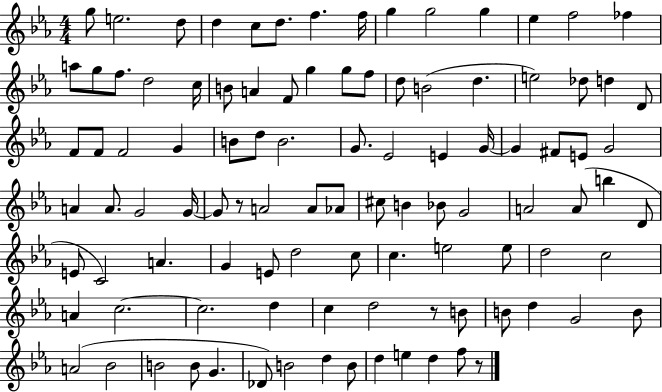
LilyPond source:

{
  \clef treble
  \numericTimeSignature
  \time 4/4
  \key ees \major
  g''8 e''2. d''8 | d''4 c''8 d''8. f''4. f''16 | g''4 g''2 g''4 | ees''4 f''2 fes''4 | \break a''8 g''8 f''8. d''2 c''16 | b'8 a'4 f'8 g''4 g''8 f''8 | d''8 b'2( d''4. | e''2) des''8 d''4 d'8 | \break f'8 f'8 f'2 g'4 | b'8 d''8 b'2. | g'8. ees'2 e'4 g'16~ | g'4 fis'8 e'8 g'2 | \break a'4 a'8. g'2 g'16~ | g'8 r8 a'2 a'8 aes'8 | cis''8 b'4 bes'8 g'2 | a'2 a'8( b''4 d'8 | \break e'8 c'2) a'4. | g'4 e'8 d''2 c''8 | c''4. e''2 e''8 | d''2 c''2 | \break a'4 c''2.~ | c''2. d''4 | c''4 d''2 r8 b'8 | b'8 d''4 g'2 b'8 | \break a'2( bes'2 | b'2 b'8 g'4. | des'8) b'2 d''4 b'8 | d''4 e''4 d''4 f''8 r8 | \break \bar "|."
}